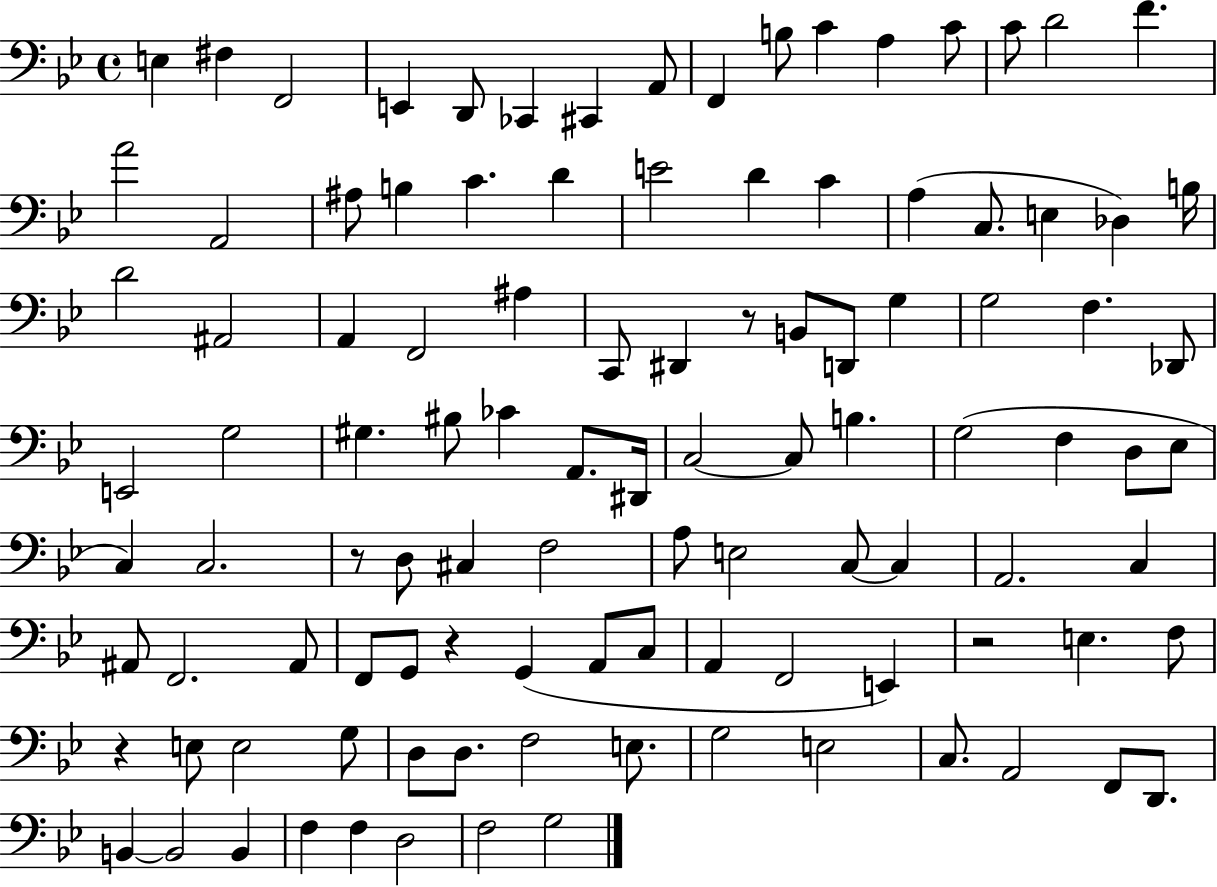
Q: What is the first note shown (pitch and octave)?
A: E3